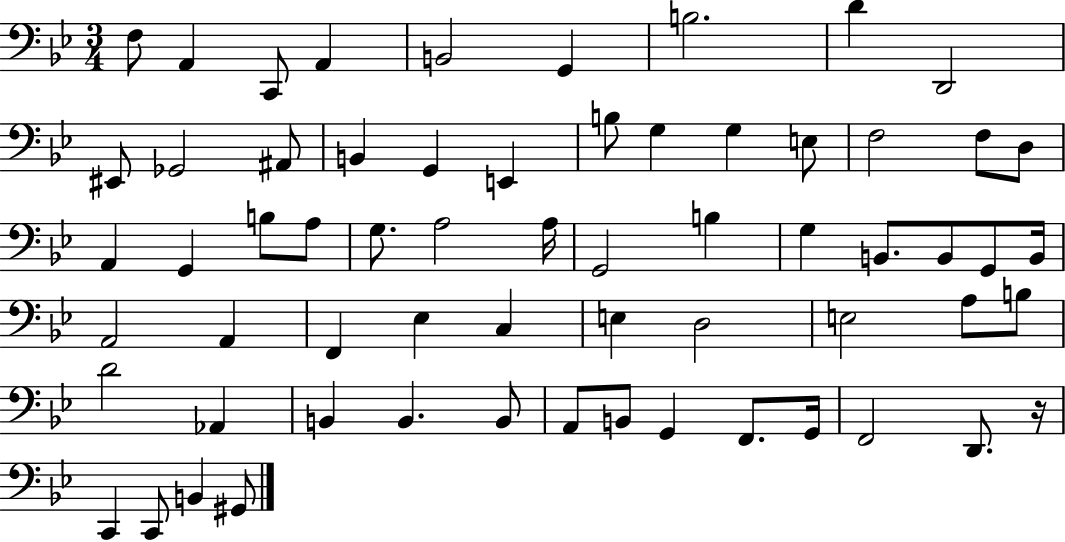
X:1
T:
M:3/4
L:1/8
K:Bb clef=bass
F, A,,2 C,, A,,2 | =B,,4 G,,2 | =B,6 | D2 D,,4 |
^E,, _G,,4 ^A,, | =B,,2 G,,2 =E,,2 | =B, G,2 G,2 =E, | F,4 F, D, |
A,,2 G,,2 =B, A, | G,3/2 A,4 A,/2 | G,,4 =B,2 | G,2 =B,,3/2 =B,, G,, =B,,/2 |
A,,4 A,,2 | F,,2 E,2 C,2 | =E,2 D,4 | =E,4 A, =B, |
D4 _A,,2 | =B,,2 =B,,3 =B,, | A,, =B,, G,,2 F,,3/2 G,,/2 | F,,4 D,,3/2 z/2 |
C,,2 C,, =B,,2 ^G,, |]